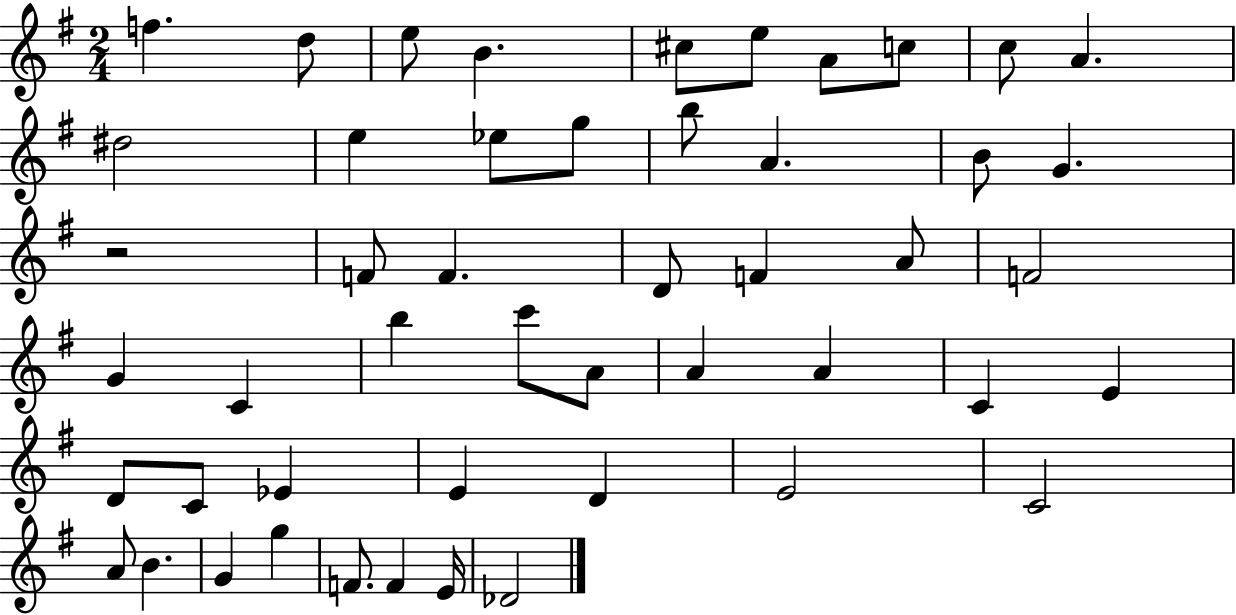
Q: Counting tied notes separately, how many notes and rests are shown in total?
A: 49